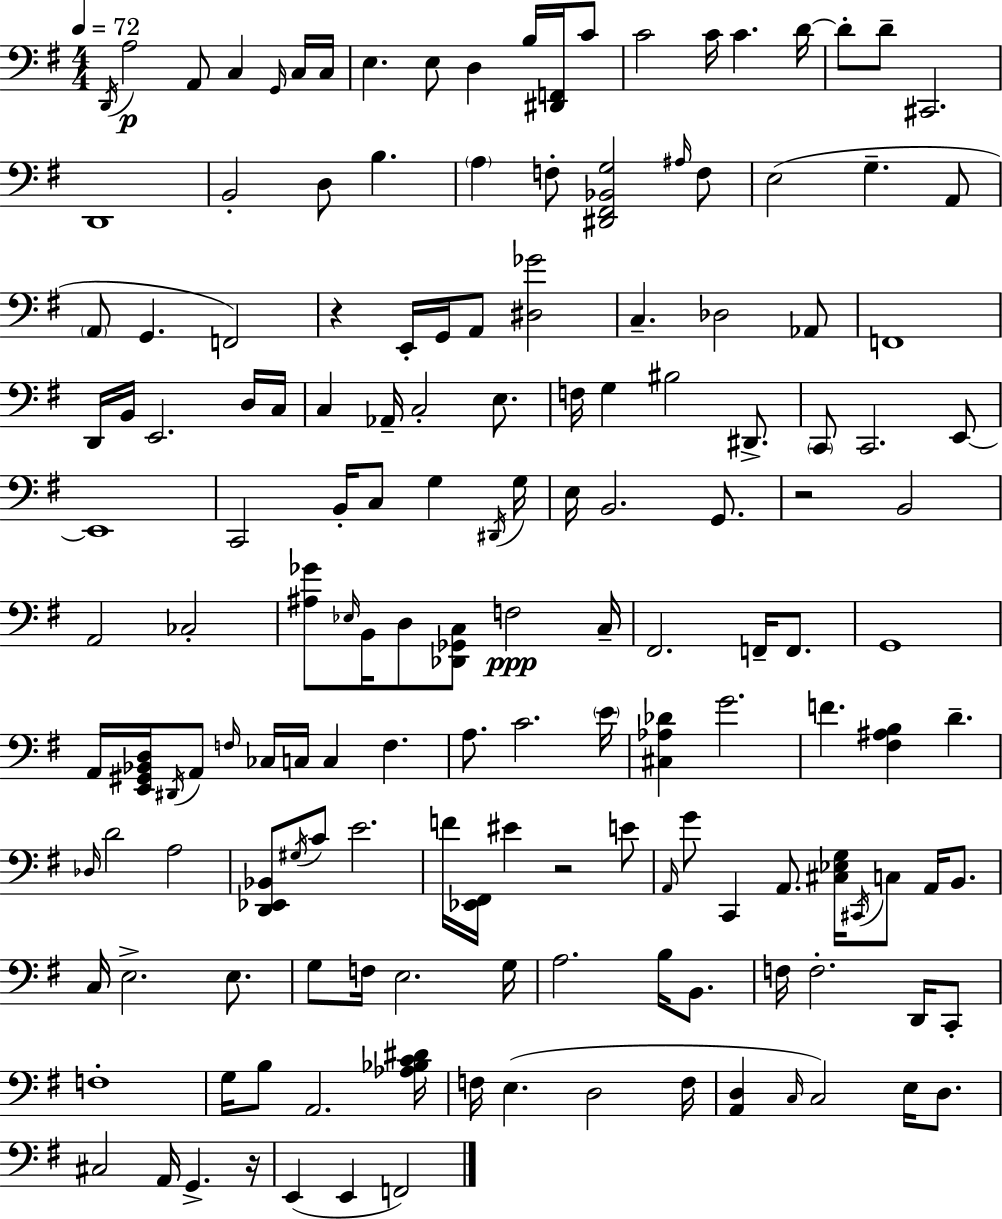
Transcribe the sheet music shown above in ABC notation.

X:1
T:
M:4/4
L:1/8
Q:1/4=72
K:G clef=bass
{/D,,/2} !p!A,4 A,, C,2 {G,,/2} C,/2 C,/2 | E,3 E, D,2 B,/2 [^D,,=F,,]/2 C | C4 C/2 C3 D/2- | .D !tenuto!D ^C,,6 |
D,,8 | .B,,4 D, B,3 | A,2 .=F, [^D,,^F,,_B,,G,]4 {^A,/2} =F, | (E,4 !tenuto!G,3 A,, |
A,, G,,3 =F,,4) | z2 .E,,/2 G,,/2 A,, [^D,_G]4 | !tenuto!C,3 _D,4 _A,, | =F,,8 |
D,,/2 B,,/2 E,,6 D,/2 C,/2 | C,2 !tenuto!_A,,/2 .C,4 E,3/2 | =F,/2 G,2 ^B,4 !accent!^D,,3/2 | C,, C,,6 E,,- |
E,,8 | C,,4 .B,,/2 C, G,2 {/^D,,/2} G,/2 | E,/2 B,,6 G,,3/2 | z4 B,,4 |
A,,4 ._C,4 | [^A,_G] {_E,/2} B,,/2 D, [_D,,_G,,C,] !ppp!=F,4 !tenuto!C,/2 | F,,6 !tenuto!=F,,/2 =F,,3/2 | G,,8 |
A,,/2 [E,,^G,,_B,,D,]/2 {/^D,,/2} A,, {=F,/2} _C,/2 =C,/2 =C,2 =F,3 | A,3/2 C6 E/2 | [^C,_A,_D]2 G6 | =F3 [^F,^A,B,]2 !tenuto!D3 |
{_D,/2} =D4 A,4 | [D,,_E,,_B,,] {/^G,/2} C =E6 | =F/2 [_E,,^F,,]/2 ^E2 z4 =E | {A,,/2} G C,,2 A,,3/2 [^C,_E,G,]/2 {/^C,,/2} =C, A,,/2 B,,3/2 |
C,/2 !accent!E,6 E,3/2 | G, =F,/2 E,6 G,/2 | A,6 B,/2 B,,3/2 | =F,/2 .=F,6 D,,/2 .C,, |
.=F,8 | G,/2 B, A,,6 [_A,_B,C^D]/2 | =F,/2 (E,3 D,4 =F,/2 | [A,,D,]2 {C,/2} C,4) E,/2 D,3/2 |
^C,4 A,,/2 !accent!G,,3 z/2 | (E,,2 E,,2 =F,,4) |]